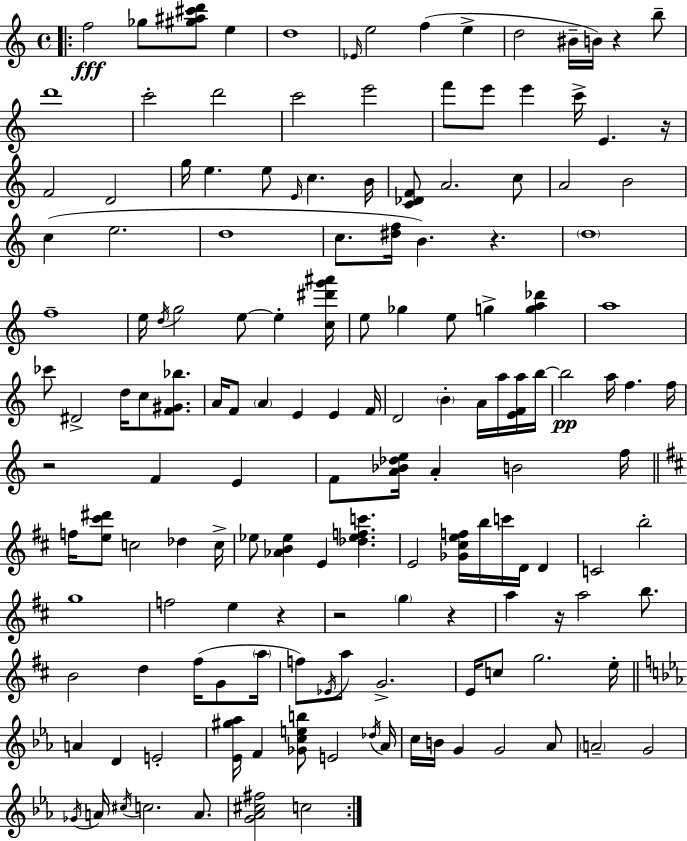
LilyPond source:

{
  \clef treble
  \time 4/4
  \defaultTimeSignature
  \key c \major
  \repeat volta 2 { \bar ".|:" f''2\fff ges''8 <gis'' ais'' cis''' d'''>8 e''4 | d''1 | \grace { ees'16 } e''2 f''4( e''4-> | d''2 bis'16-- b'16) r4 b''8-- | \break d'''1 | c'''2-. d'''2 | c'''2 e'''2 | f'''8 e'''8 e'''4 c'''16-> e'4. r16 | \break f'2 d'2 | g''16 e''4. e''8 \grace { e'16 } c''4. b'16 | <c' des' f'>8 a'2. c''8 | a'2 b'2 | \break c''4( e''2. | d''1 | c''8. <dis'' f''>16 b'4.) r4. | \parenthesize d''1 | \break f''1-- | e''16 \acciaccatura { d''16 } g''2 e''8~ e''4-. <c'' dis''' g''' ais'''>16 | e''8 ges''4 e''8 g''4-> <g'' a'' des'''>4 | a''1 | \break ces'''8 dis'2-> d''16 c''8 <f' gis' bes''>8. | a'16 f'8 \parenthesize a'4 e'4 e'4 f'16 | d'2 \parenthesize b'4-. a'16 a''16 <e' f' a''>16 b''16~ | b''2\pp a''16 f''4. f''16 | \break r2 f'4 e'4 | f'8 <a' bes' des'' e''>16 a'4-. b'2 f''16 | \bar "||" \break \key b \minor f''16 <e'' cis''' dis'''>8 c''2 des''4 c''16-> | ees''8 <aes' b' ees''>4 e'4 <des'' ees'' f'' c'''>4. | e'2 <ges' cis'' e'' f''>16 b''16 c'''16 d'16 d'4 | c'2 b''2-. | \break g''1 | f''2 e''4 r4 | r2 \parenthesize g''4 r4 | a''4 r16 a''2 b''8. | \break b'2 d''4 fis''16( g'8 \parenthesize a''16 | f''8) \acciaccatura { ees'16 } a''8 g'2.-> | e'16 c''8 g''2. e''16-. | \bar "||" \break \key ees \major a'4 d'4 e'2-. | <ees' gis'' aes''>16 f'4 <ges' c'' e'' b''>8 e'2 \acciaccatura { des''16 } aes'16 | c''16 b'16 g'4 g'2 aes'8 | \parenthesize a'2-- g'2 | \break \acciaccatura { ges'16 } a'16 \acciaccatura { cis''16 } c''2. a'8. | <g' aes' cis'' fis''>2 c''2 | }
}